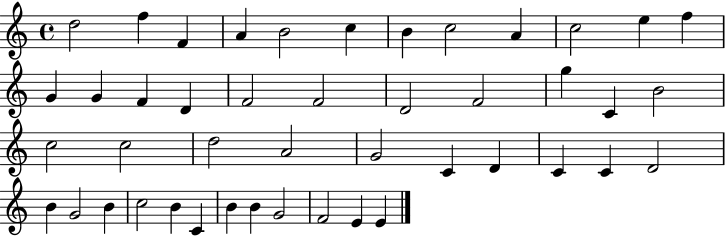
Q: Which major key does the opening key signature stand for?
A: C major